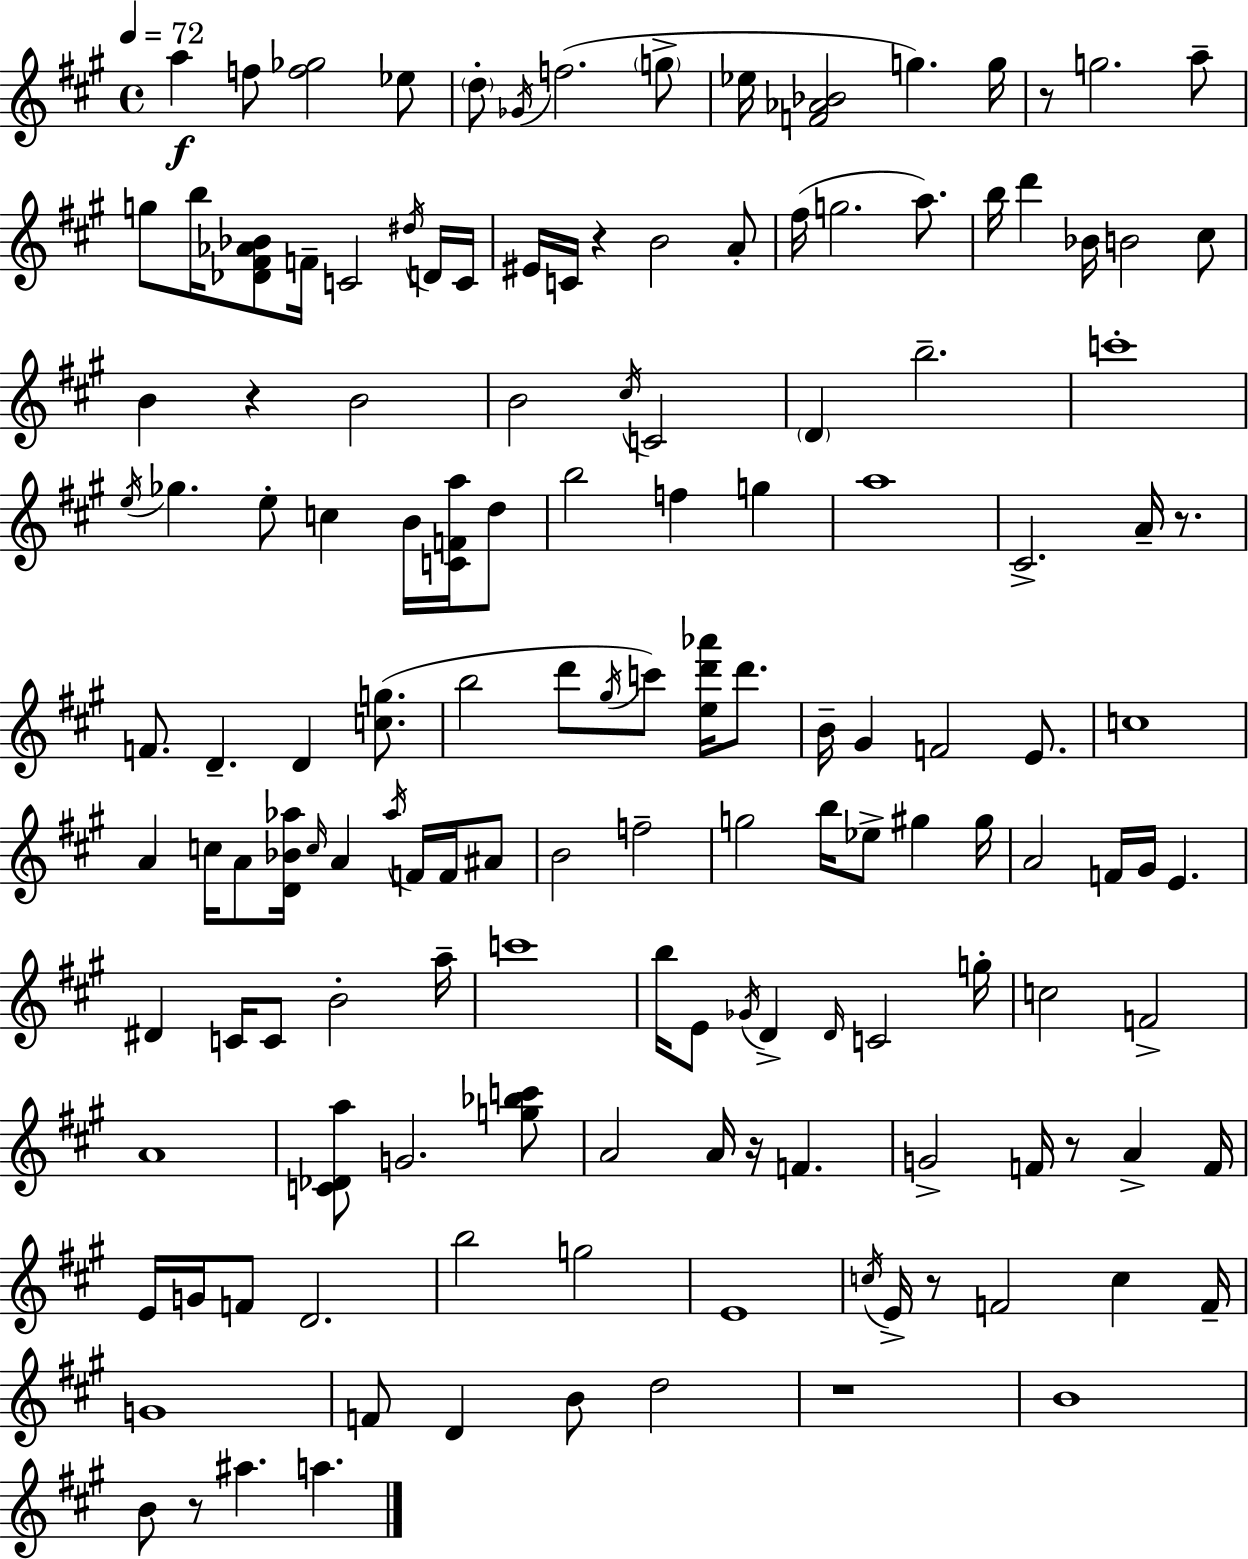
X:1
T:
M:C
L:1/8
Q:1/4=72
K:A
!f!a2 =f [=f_g]4 _e | .d {/_G/2} (=f6 !accent!=g | _e/2 [=F_A_B]4 =g3) =g/2 | z =g6 !tenuto!a |
=g b/2 [_DF_A_B] !tenuto!=F/2 =C4 {/^d/2} =D/2 =C/2 | ^E/2 =C/2 z2 B4 .A | (f/2 =g6 a3/2) | b/2 d'2 _B/2 =B4 c |
B2 z2 B4 | B4 {/c/2} =C4 | D2 !tenuto!b6 | .=c'8 |
{/e/2} _g3 .e =c2 B/2 [=C=Fa]/2 d | b4 =f2 =g2 | a8 | !accent!C6 !tenuto!A/2 z3/2 |
=F3/2 !tenuto!D3 D2 ([=c=g]3/2 | b4 d' {/g/2} =c') [ed'_a']/2 d'3/2 | !tenuto!B/2 G2 =F4 E3/2 | =c8 |
A2 =c/2 A [D_B_a]/2 {=c/2} =A2 {/_a/2} =F/2 =F/2 ^A | B4 !tenuto!=f4 | =g4 b/2 !accent!_e ^g2 ^g/2 | A4 =F/2 G/2 E3 |
^D2 =C/2 =C .B4 !tenuto!a/2 | =c'8 | b/2 E {/_G/2} !accent!D2 {D/2} =C4 .=g/2 | =c4 !accent!=F4 |
A8 | [=C_Da] =G6 [=g_b=c'] | A4 A/2 z/2 =F3 | !accent!=G4 =F/2 z !accent!A2 =F/2 |
E/2 =G/2 =F D6 | b4 =g4 | E8 | {/=c/2} !accent!E/2 z =F4 =c2 !tenuto!=F/2 |
=G8 | =F D2 B d4 | z8 | B8 |
B z ^a3 =a3 |]